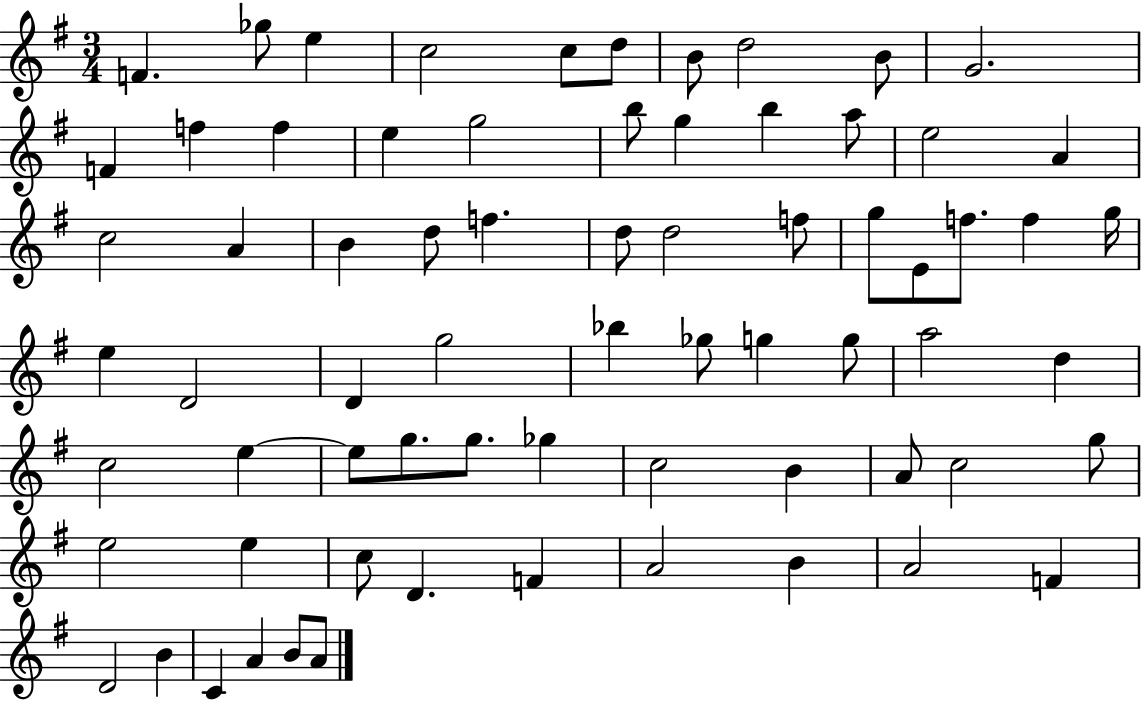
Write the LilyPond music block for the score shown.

{
  \clef treble
  \numericTimeSignature
  \time 3/4
  \key g \major
  f'4. ges''8 e''4 | c''2 c''8 d''8 | b'8 d''2 b'8 | g'2. | \break f'4 f''4 f''4 | e''4 g''2 | b''8 g''4 b''4 a''8 | e''2 a'4 | \break c''2 a'4 | b'4 d''8 f''4. | d''8 d''2 f''8 | g''8 e'8 f''8. f''4 g''16 | \break e''4 d'2 | d'4 g''2 | bes''4 ges''8 g''4 g''8 | a''2 d''4 | \break c''2 e''4~ | e''8 g''8. g''8. ges''4 | c''2 b'4 | a'8 c''2 g''8 | \break e''2 e''4 | c''8 d'4. f'4 | a'2 b'4 | a'2 f'4 | \break d'2 b'4 | c'4 a'4 b'8 a'8 | \bar "|."
}